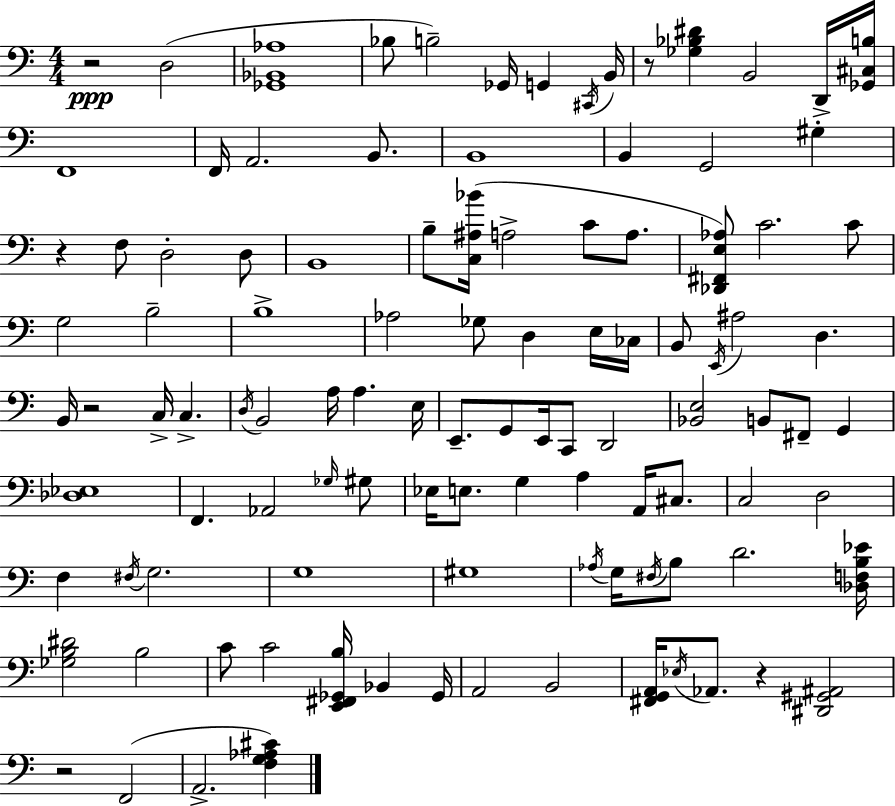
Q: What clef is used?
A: bass